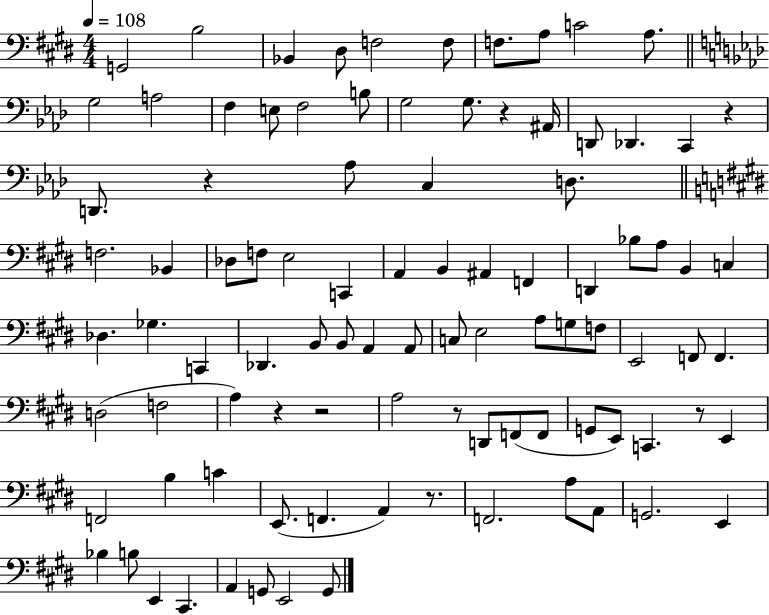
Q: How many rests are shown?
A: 8